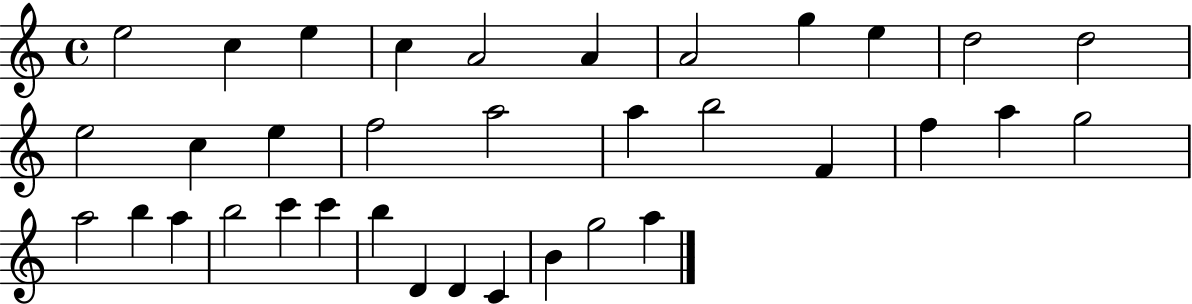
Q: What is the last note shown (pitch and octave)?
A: A5